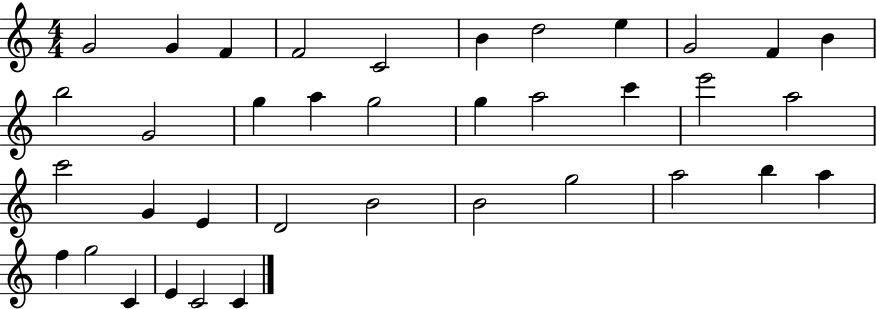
G4/h G4/q F4/q F4/h C4/h B4/q D5/h E5/q G4/h F4/q B4/q B5/h G4/h G5/q A5/q G5/h G5/q A5/h C6/q E6/h A5/h C6/h G4/q E4/q D4/h B4/h B4/h G5/h A5/h B5/q A5/q F5/q G5/h C4/q E4/q C4/h C4/q